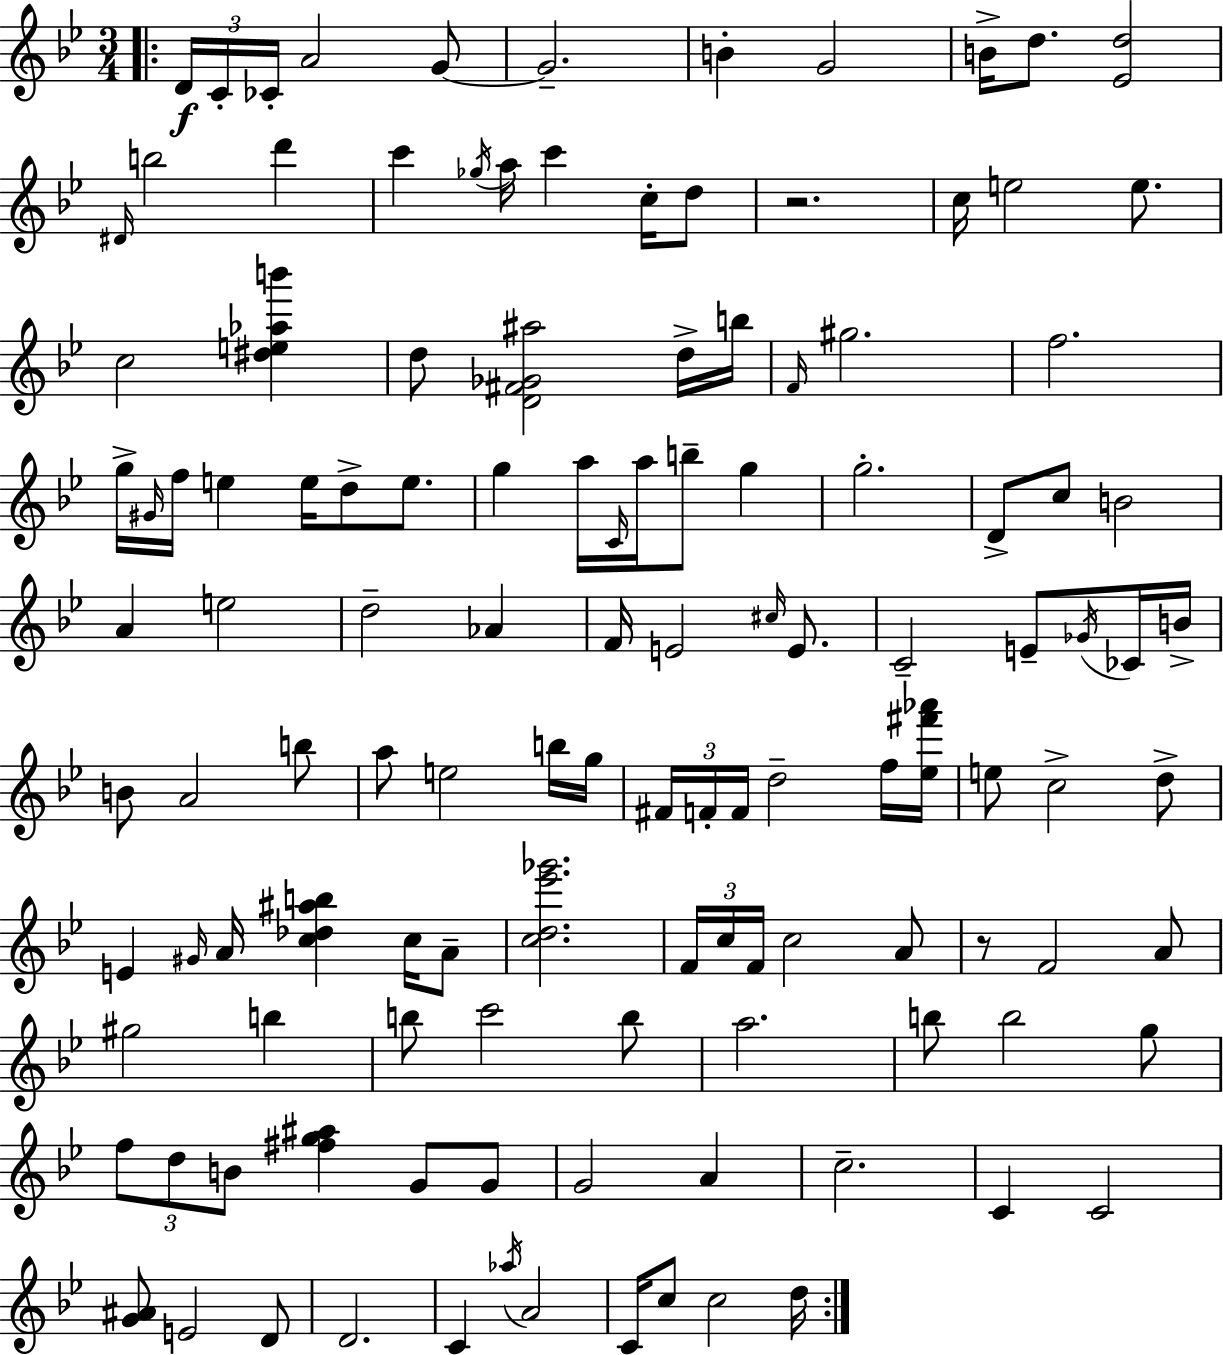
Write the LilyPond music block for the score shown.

{
  \clef treble
  \numericTimeSignature
  \time 3/4
  \key bes \major
  \repeat volta 2 { \bar ".|:" \tuplet 3/2 { d'16\f c'16-. ces'16-. } a'2 g'8~ | g'2.-- | b'4-. g'2 | b'16-> d''8. <ees' d''>2 | \break \grace { dis'16 } b''2 d'''4 | c'''4 \acciaccatura { ges''16 } a''16 c'''4 c''16-. d''8 | r2. | c''16 e''2 e''8. | \break c''2 <dis'' e'' aes'' b'''>4 | d''8 <d' fis' ges' ais''>2 d''16-> b''16 | \grace { f'16 } gis''2. | f''2. | \break g''16-> \grace { gis'16 } f''16 e''4 e''16 d''8-> e''8. | g''4 a''16 \grace { c'16 } a''16 b''8-- g''4 | g''2.-. | d'8-> c''8 b'2 | \break a'4 e''2 | d''2-- aes'4 | f'16 e'2 \grace { cis''16 } e'8. | c'2-- e'8-- \acciaccatura { ges'16 } ces'16 b'16-> | \break b'8 a'2 b''8 | a''8 e''2 b''16 g''16 | \tuplet 3/2 { fis'16 f'16-. f'16 } d''2-- f''16 <ees'' fis''' aes'''>16 | e''8 c''2-> d''8-> | \break e'4 \grace { gis'16 } a'16 <c'' des'' ais'' b''>4 c''16 a'8-- | <c'' d'' ees''' ges'''>2. | \tuplet 3/2 { f'16 c''16 f'16 } c''2 a'8 | r8 f'2 a'8 | \break gis''2 b''4 | b''8 c'''2 b''8 | a''2. | b''8 b''2 g''8 | \break \tuplet 3/2 { f''8 d''8 b'8 } <fis'' g'' ais''>4 g'8 g'8 | g'2 a'4 | c''2.-- | c'4 c'2 | \break <g' ais'>8 e'2 d'8 | d'2. | c'4 \acciaccatura { aes''16 } a'2 | c'16 c''8 c''2 d''16 | \break }
}